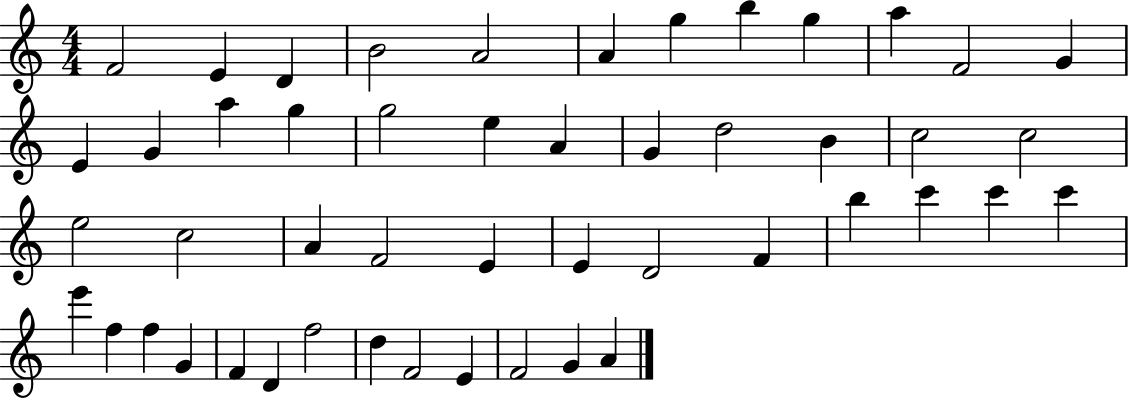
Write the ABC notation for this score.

X:1
T:
M:4/4
L:1/8
K:C
F4 E2 D2 | B4 A4 | A2 g2 b2 g2 | a2 F4 G2 |
E2 G2 a2 g2 | g4 e2 A2 | G2 d4 B2 | c4 c4 |
e4 c4 | A2 F4 E2 | E2 D4 F2 | b2 c'2 c'2 c'2 |
e'2 f2 f2 G2 | F2 D2 f4 | d2 F4 E2 | F4 G2 A2 |]